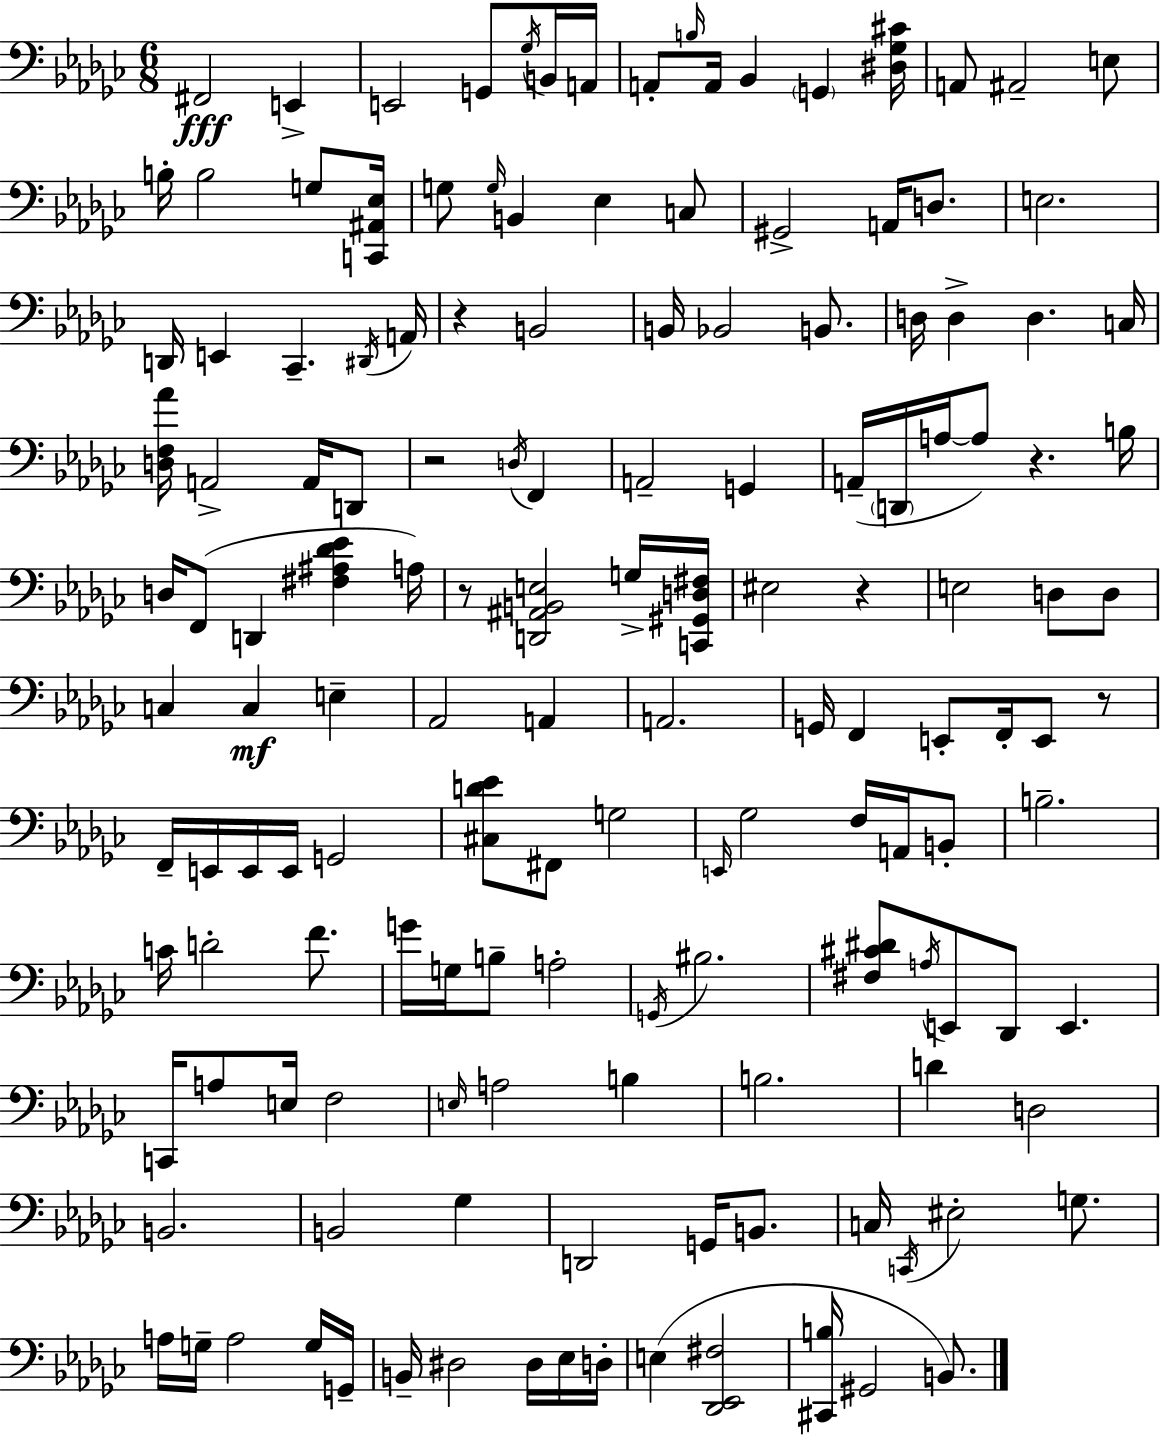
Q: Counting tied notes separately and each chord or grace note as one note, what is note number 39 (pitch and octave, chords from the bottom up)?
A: D3